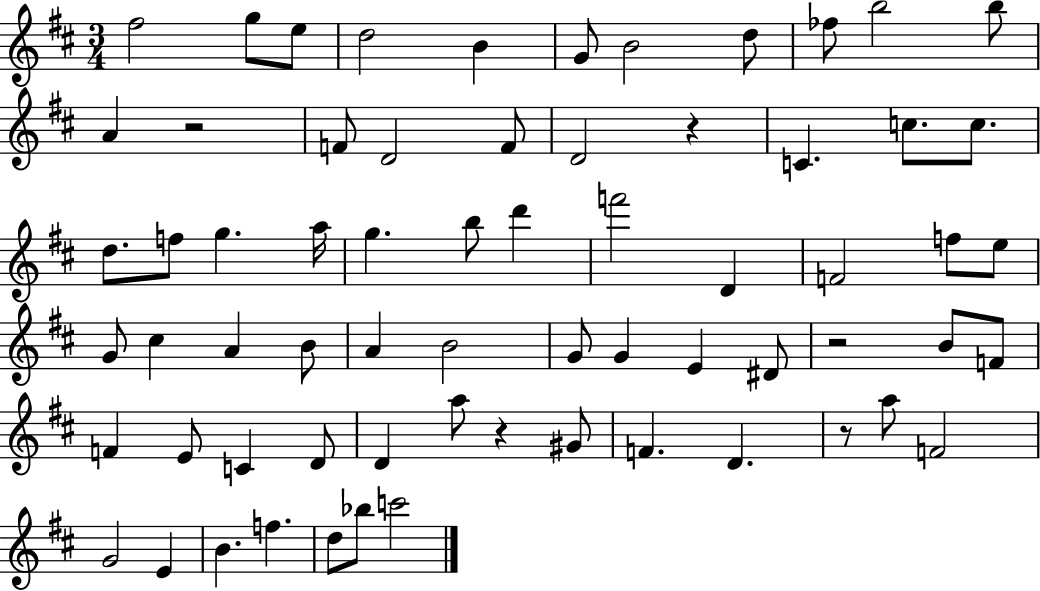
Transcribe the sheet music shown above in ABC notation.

X:1
T:
M:3/4
L:1/8
K:D
f4 g e | d4 B2 | G B4 d | _f b4 b |
A2 z4 | =F D4 =F | D4 z2 | =C3 =c3/2 =c3/2 |
d3/2 =f g3 a/2 | g3 b d'2 | =f'4 D2 | =F4 =f e |
G c2 A2 B | A2 B4 | G G2 E2 ^D | z4 B =F |
=F2 E =C2 D | D2 a z2 ^G | =F3 D3 | z a =F4 |
G4 E2 | B3 =f3 | d _b =c'4 |]